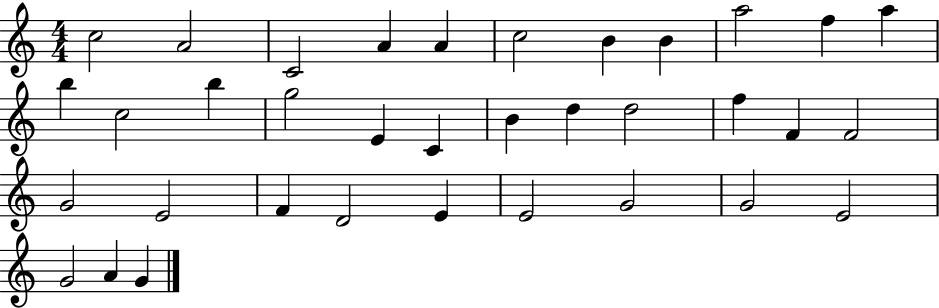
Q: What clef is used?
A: treble